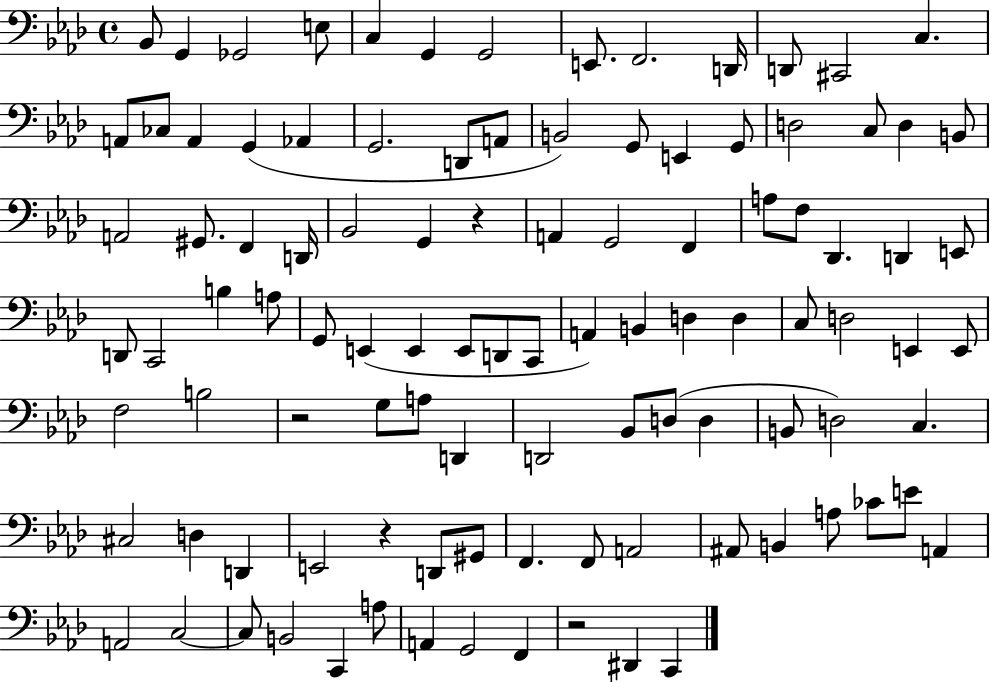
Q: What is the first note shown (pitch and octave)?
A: Bb2